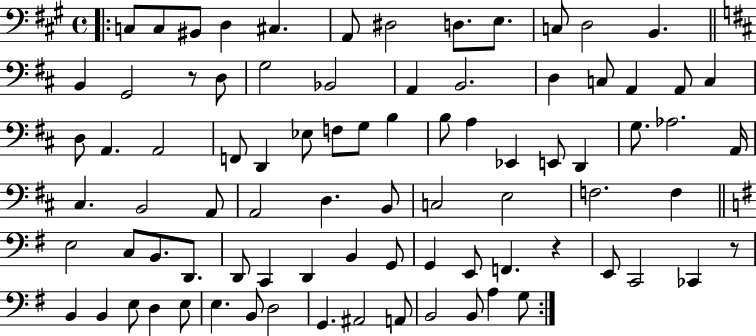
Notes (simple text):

C3/e C3/e B#2/e D3/q C#3/q. A2/e D#3/h D3/e. E3/e. C3/e D3/h B2/q. B2/q G2/h R/e D3/e G3/h Bb2/h A2/q B2/h. D3/q C3/e A2/q A2/e C3/q D3/e A2/q. A2/h F2/e D2/q Eb3/e F3/e G3/e B3/q B3/e A3/q Eb2/q E2/e D2/q G3/e. Ab3/h. A2/s C#3/q. B2/h A2/e A2/h D3/q. B2/e C3/h E3/h F3/h. F3/q E3/h C3/e B2/e. D2/e. D2/e C2/q D2/q B2/q G2/e G2/q E2/e F2/q. R/q E2/e C2/h Cb2/q R/e B2/q B2/q E3/e D3/q E3/e E3/q. B2/e D3/h G2/q. A#2/h A2/e B2/h B2/e A3/q G3/e